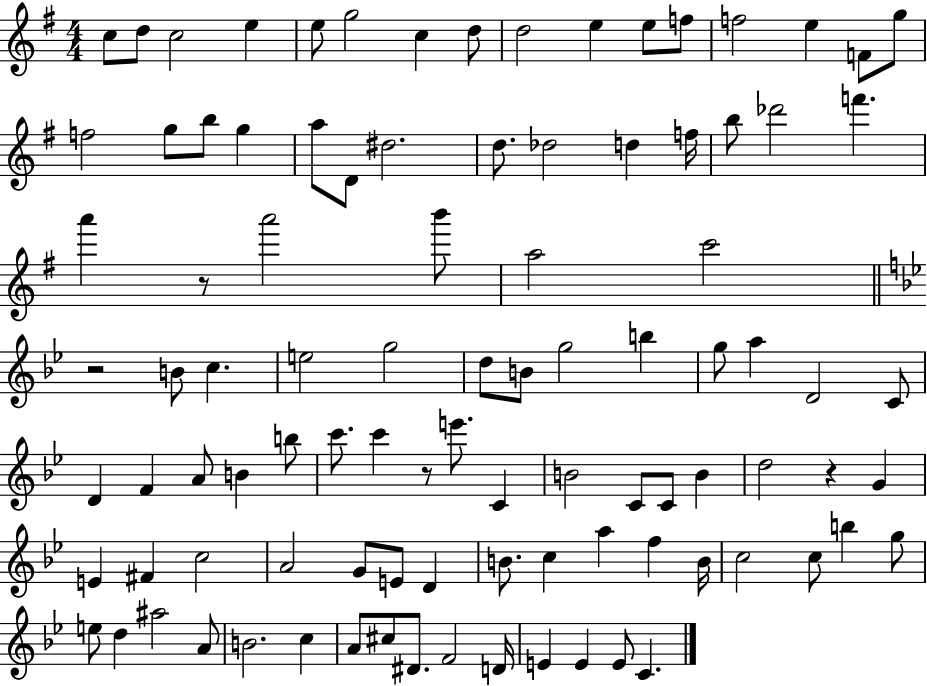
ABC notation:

X:1
T:
M:4/4
L:1/8
K:G
c d c4 e2 | e g4 c2 d | d4 e2 e =f | =f4 e2 =F g |
=f4 g b g2 | a D ^d6 | d3/2 _d4 =d2 =f/2 | b _d'4 =f'3 |
a'2 z a'4 b' | a4 c'4 ||
K:Gm
z4 =B c3 | =e4 g4 | d =B g4 =b2 | g a2 D4 C |
D2 F2 A =B2 =b | c'3/2 c'2 z =e'3/2 C2 | =B4 C C =B2 | d4 z2 G2 |
=E2 ^F2 c4 | A4 G =E D2 | =B3/2 c2 a2 f2 =B/2 | c4 c =b2 g |
=e d2 ^a4 =A | =B6 c2 | A ^c ^D3/2 F4 =D/2 | =E2 =E2 =E C3 |]